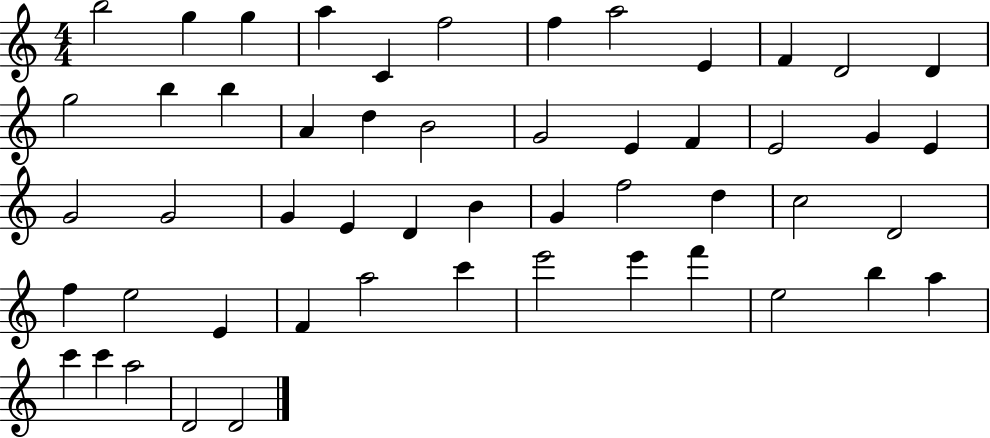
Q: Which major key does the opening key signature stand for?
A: C major